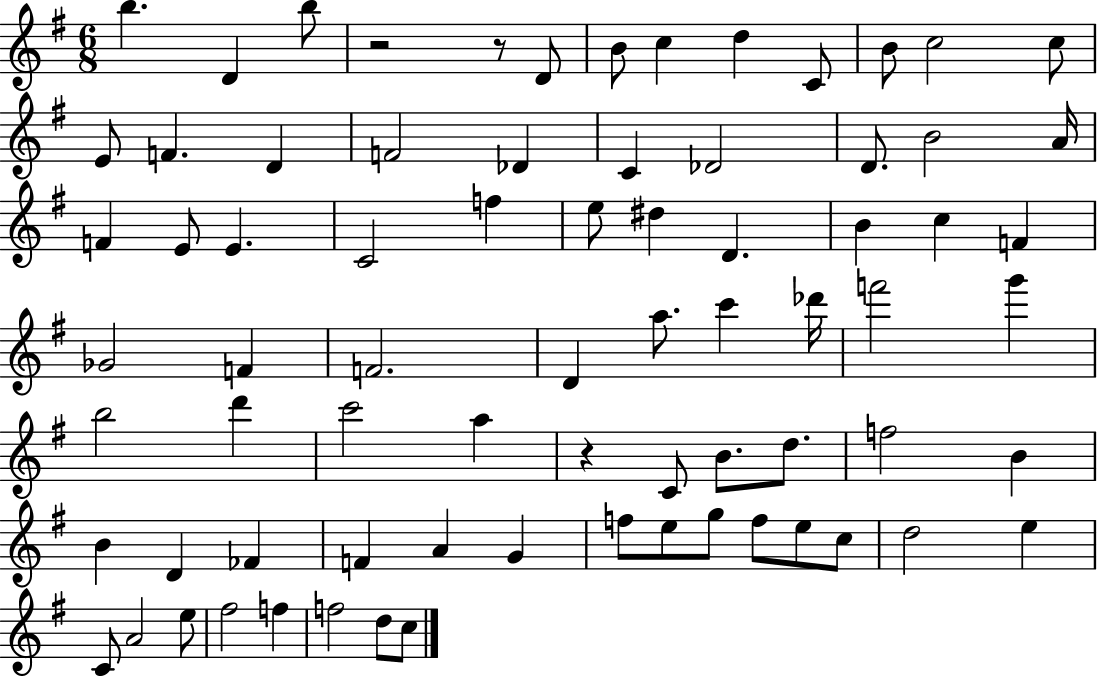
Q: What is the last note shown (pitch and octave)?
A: C5